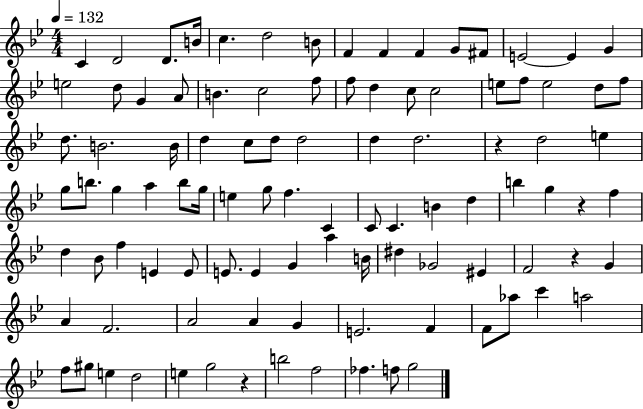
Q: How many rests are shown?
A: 4